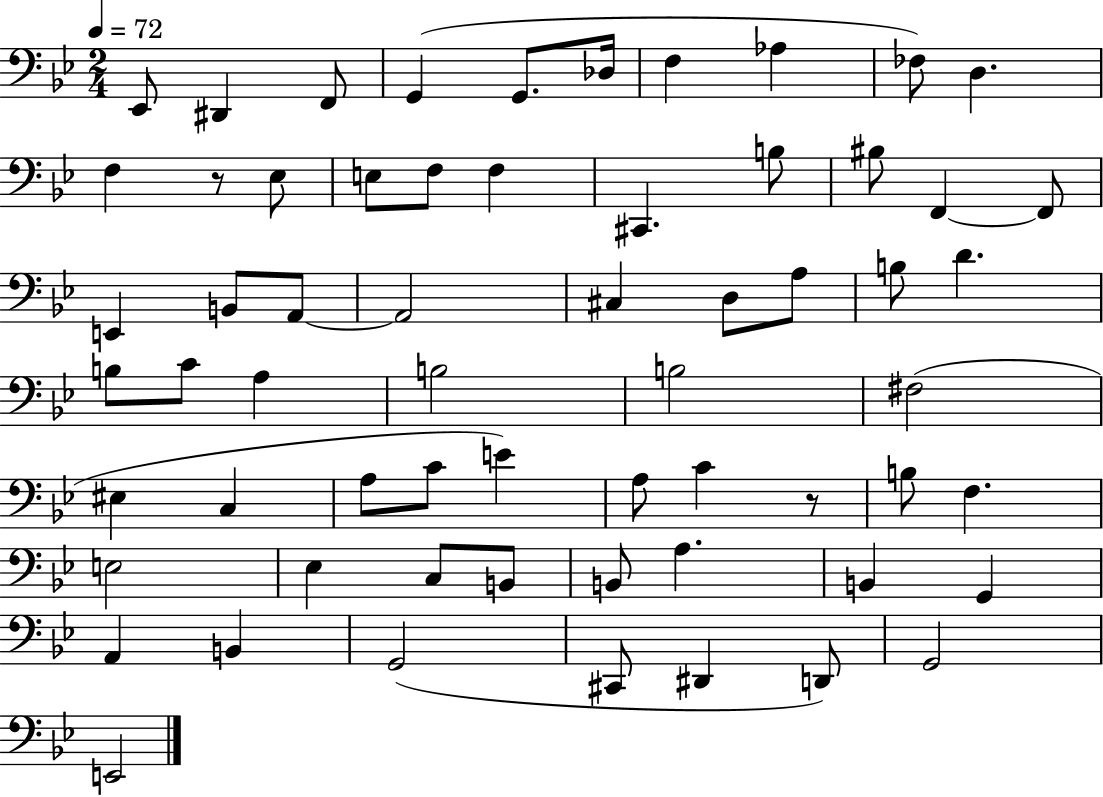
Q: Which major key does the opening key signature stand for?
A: Bb major